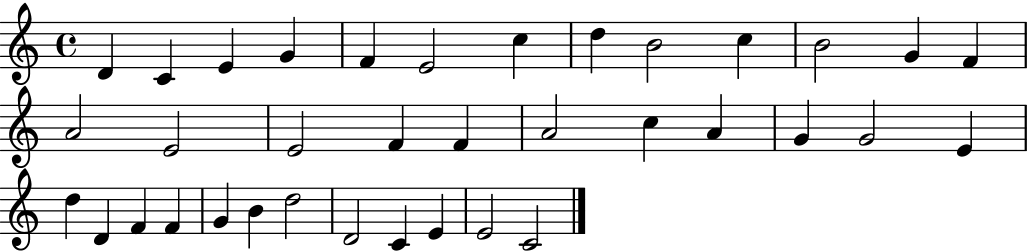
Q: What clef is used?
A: treble